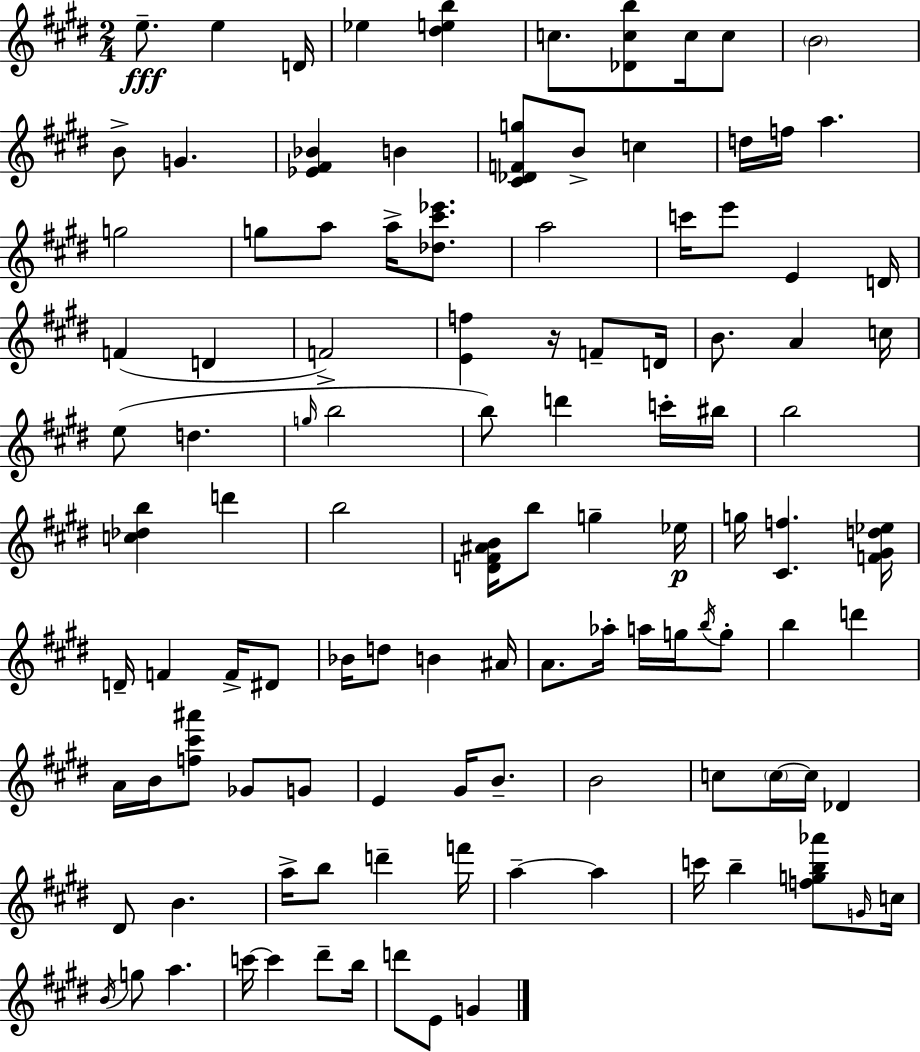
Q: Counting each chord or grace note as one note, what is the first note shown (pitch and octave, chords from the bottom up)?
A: E5